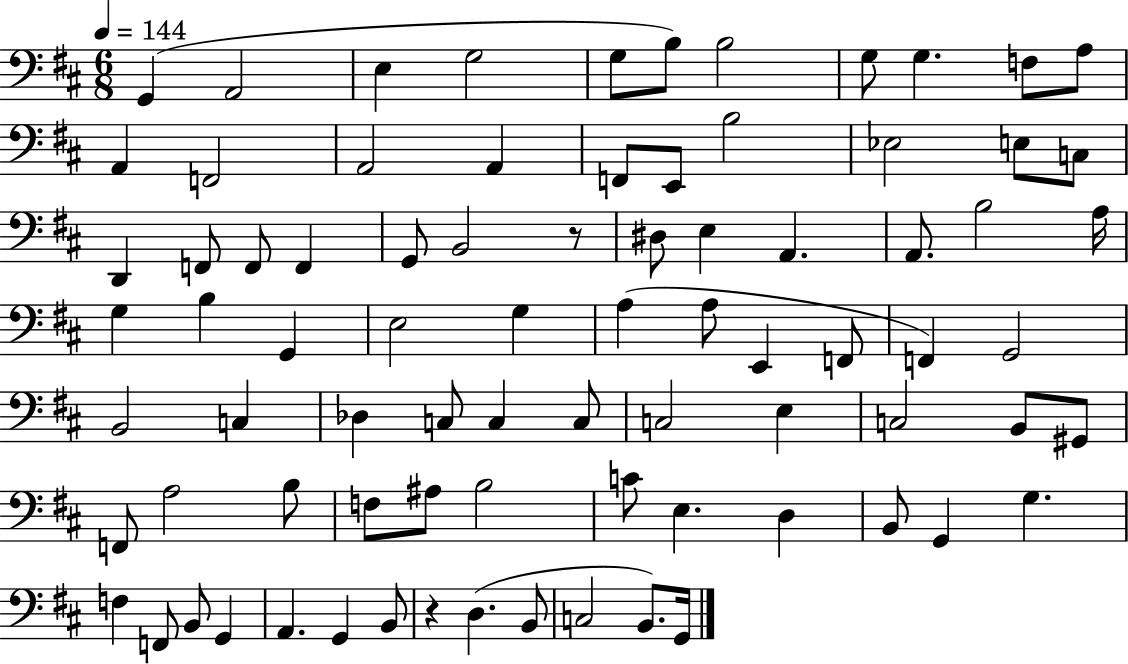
{
  \clef bass
  \numericTimeSignature
  \time 6/8
  \key d \major
  \tempo 4 = 144
  g,4( a,2 | e4 g2 | g8 b8) b2 | g8 g4. f8 a8 | \break a,4 f,2 | a,2 a,4 | f,8 e,8 b2 | ees2 e8 c8 | \break d,4 f,8 f,8 f,4 | g,8 b,2 r8 | dis8 e4 a,4. | a,8. b2 a16 | \break g4 b4 g,4 | e2 g4 | a4( a8 e,4 f,8 | f,4) g,2 | \break b,2 c4 | des4 c8 c4 c8 | c2 e4 | c2 b,8 gis,8 | \break f,8 a2 b8 | f8 ais8 b2 | c'8 e4. d4 | b,8 g,4 g4. | \break f4 f,8 b,8 g,4 | a,4. g,4 b,8 | r4 d4.( b,8 | c2 b,8.) g,16 | \break \bar "|."
}